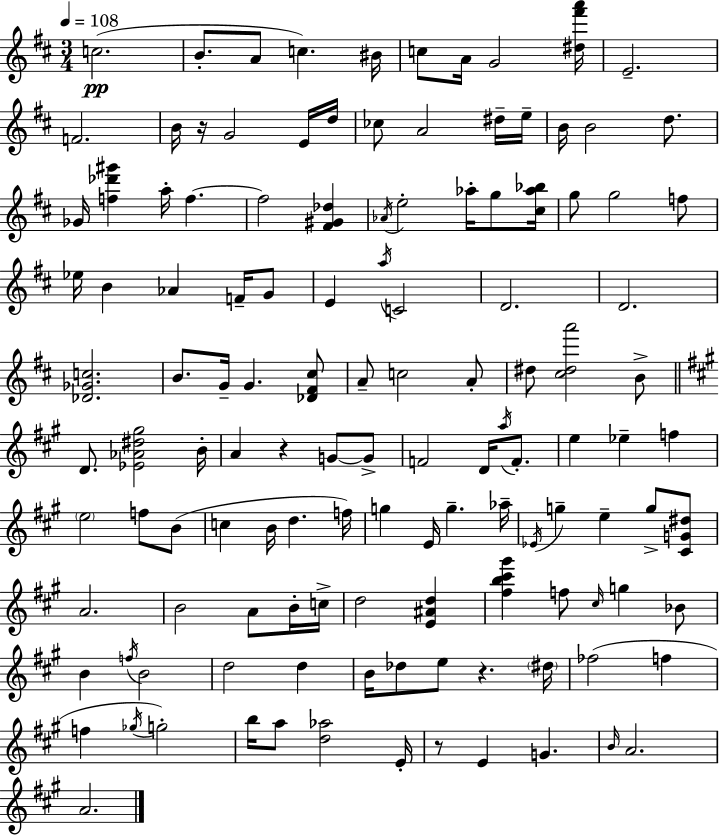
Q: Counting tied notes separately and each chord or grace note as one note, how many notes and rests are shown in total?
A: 125